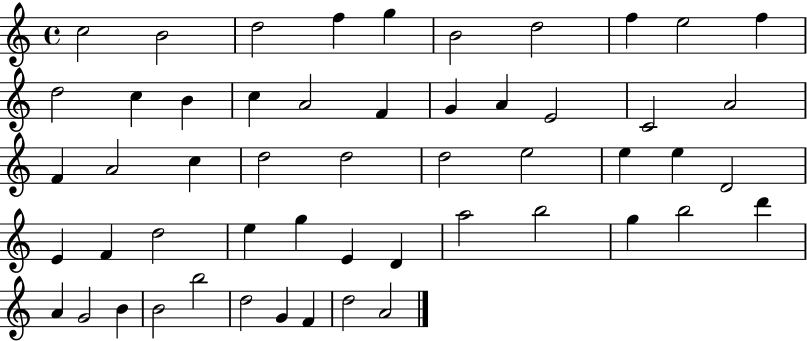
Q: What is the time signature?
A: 4/4